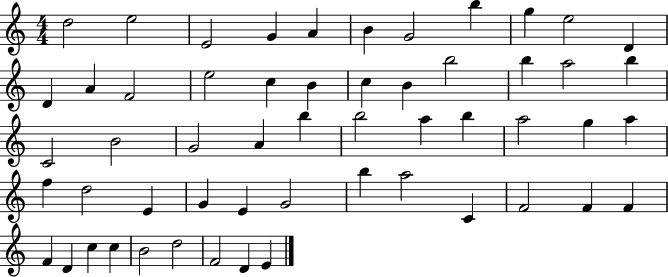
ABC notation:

X:1
T:
M:4/4
L:1/8
K:C
d4 e4 | E4 G2 A2 | B2 G4 b2 | g2 e4 D2 |
D2 A2 F4 | e4 c2 B2 | c2 B2 b4 | b2 a4 b2 |
C4 B4 | G4 A2 b2 | b4 a2 b2 | a4 g2 a2 |
f2 d4 E2 | G2 E2 G4 | b2 a4 C2 | F4 F2 F2 |
F2 D2 c2 c2 | B4 d4 | F4 D2 E2 |]